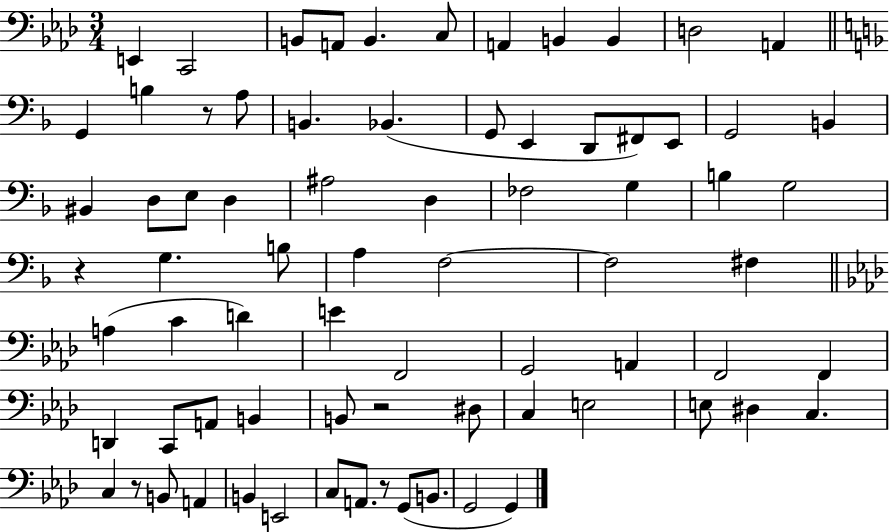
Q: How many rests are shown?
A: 5